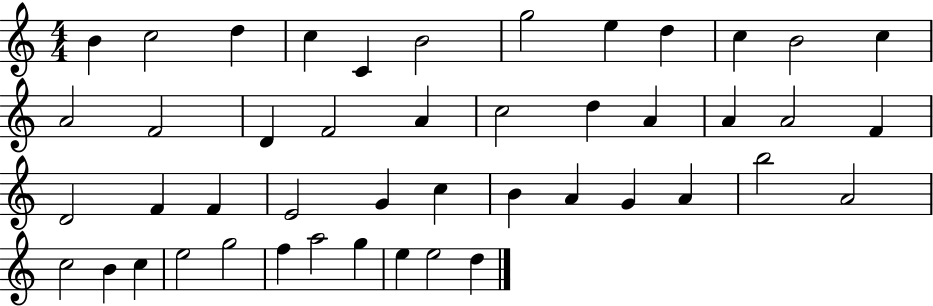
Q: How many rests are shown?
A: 0